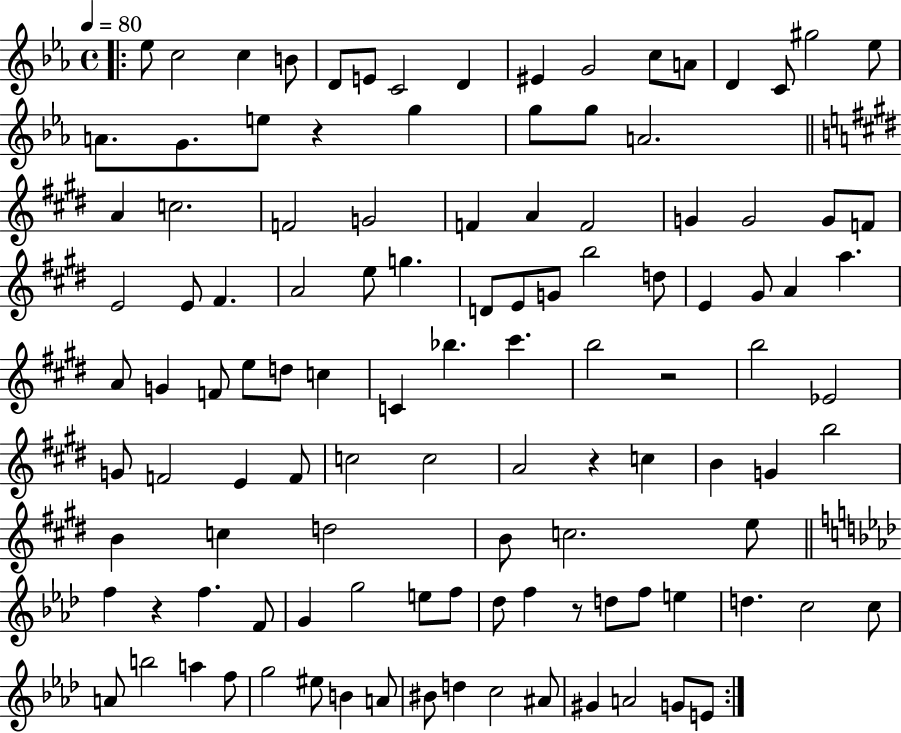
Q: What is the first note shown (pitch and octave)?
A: Eb5